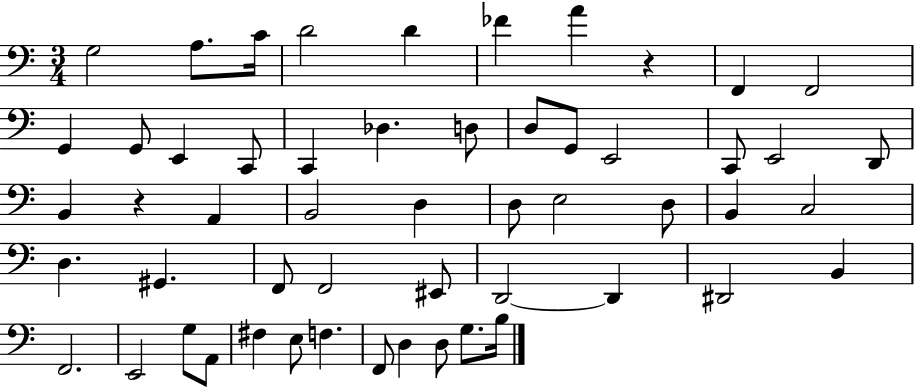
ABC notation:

X:1
T:
M:3/4
L:1/8
K:C clef=bass
G,4 A,3/2 C/2 | D4 D2 | _F2 A2 z2 | F,,2 F,,4 |
G,,2 G,, E,,2 C,, | C,,2 _D,3 =D, | D, G,, E,,4 | C,, E,,4 D,, |
B,,2 z2 A,,2 | B,,4 D,2 | D, E,4 D, | B,,2 C,4 |
D,3 ^G,,3 | F,, F,,4 ^E,, | D,,4- D,,2 | ^D,,4 B,,2 |
F,,6 | E,,4 G, A,, | ^F,2 E, =F,3 | F,, D,2 D, G,3/2 B,/2 |]